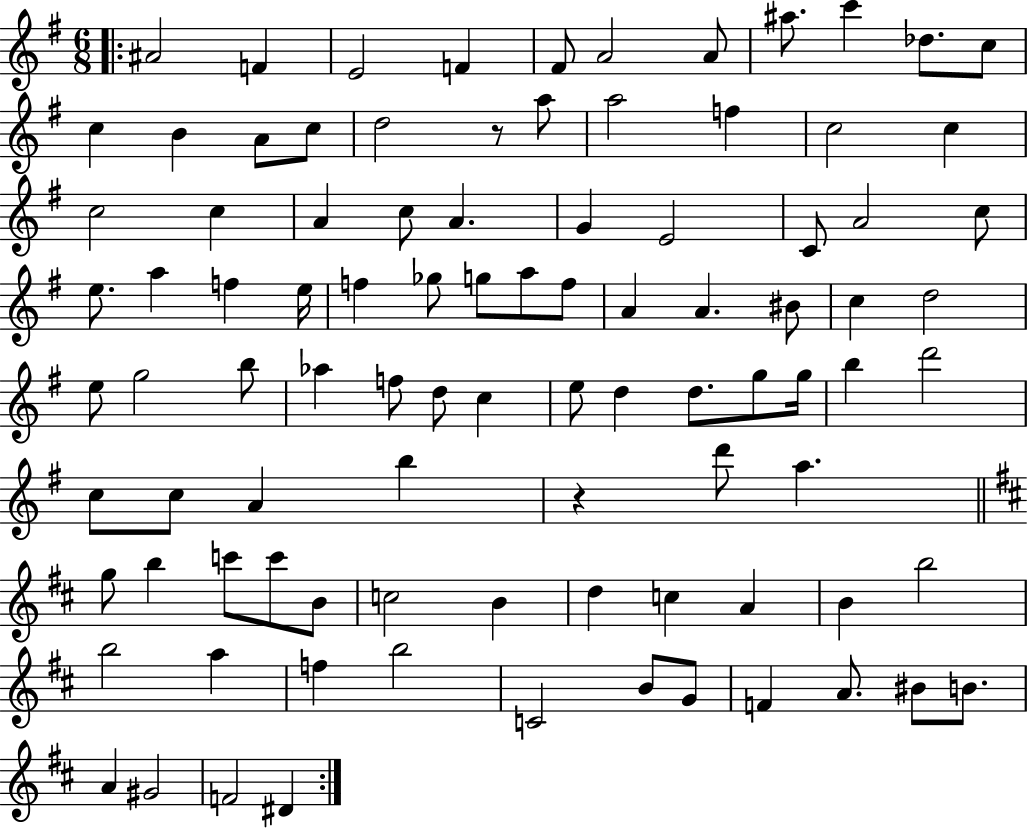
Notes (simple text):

A#4/h F4/q E4/h F4/q F#4/e A4/h A4/e A#5/e. C6/q Db5/e. C5/e C5/q B4/q A4/e C5/e D5/h R/e A5/e A5/h F5/q C5/h C5/q C5/h C5/q A4/q C5/e A4/q. G4/q E4/h C4/e A4/h C5/e E5/e. A5/q F5/q E5/s F5/q Gb5/e G5/e A5/e F5/e A4/q A4/q. B#4/e C5/q D5/h E5/e G5/h B5/e Ab5/q F5/e D5/e C5/q E5/e D5/q D5/e. G5/e G5/s B5/q D6/h C5/e C5/e A4/q B5/q R/q D6/e A5/q. G5/e B5/q C6/e C6/e B4/e C5/h B4/q D5/q C5/q A4/q B4/q B5/h B5/h A5/q F5/q B5/h C4/h B4/e G4/e F4/q A4/e. B#4/e B4/e. A4/q G#4/h F4/h D#4/q